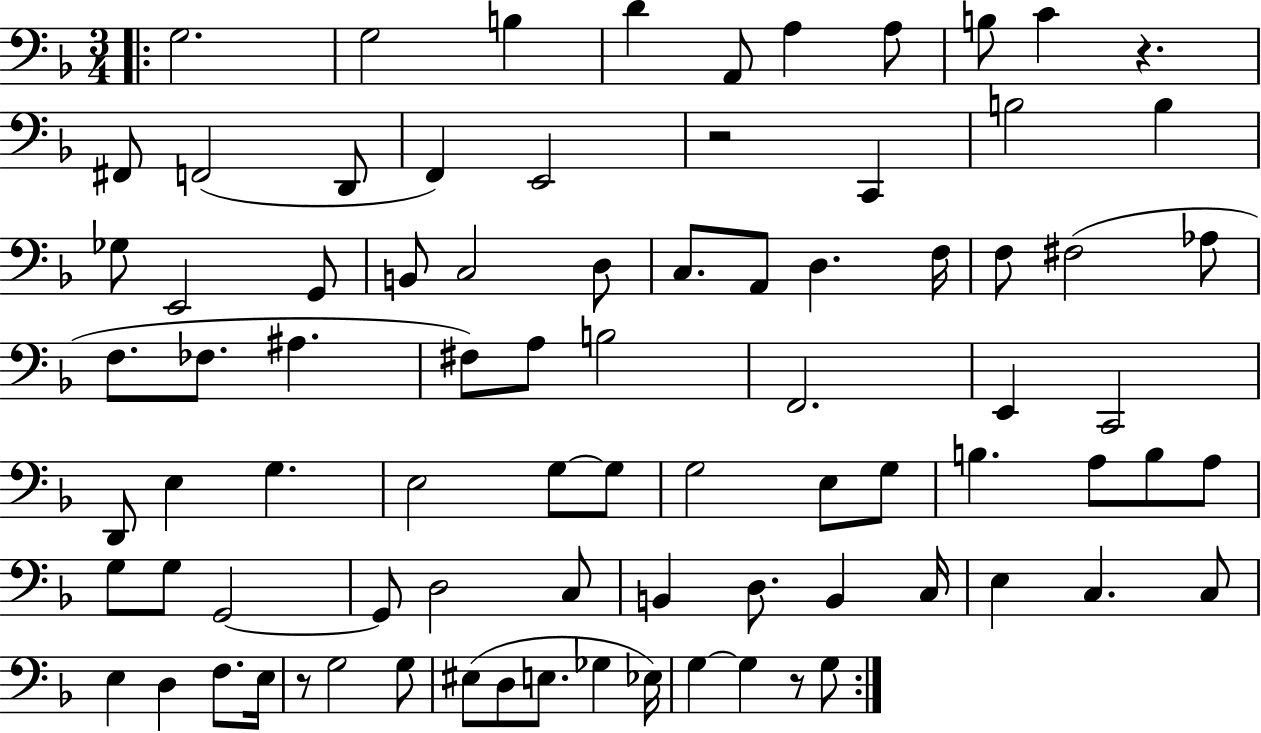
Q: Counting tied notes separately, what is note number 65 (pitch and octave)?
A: C3